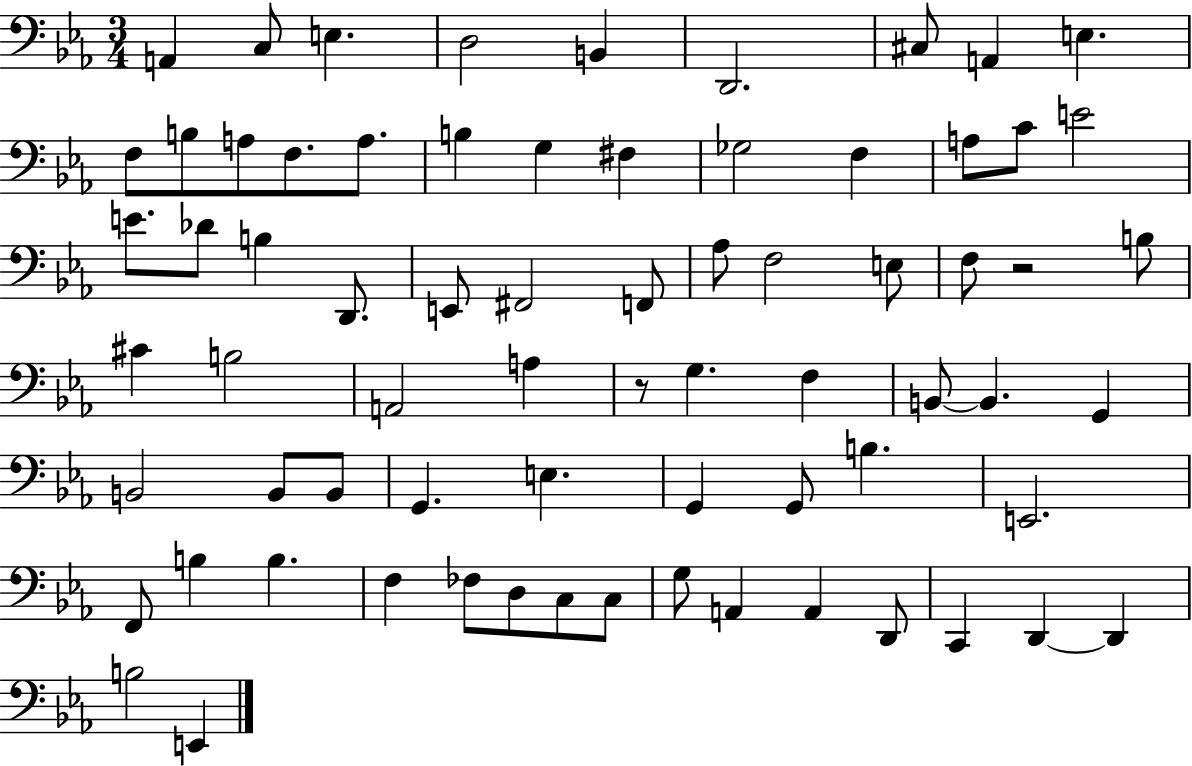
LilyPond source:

{
  \clef bass
  \numericTimeSignature
  \time 3/4
  \key ees \major
  a,4 c8 e4. | d2 b,4 | d,2. | cis8 a,4 e4. | \break f8 b8 a8 f8. a8. | b4 g4 fis4 | ges2 f4 | a8 c'8 e'2 | \break e'8. des'8 b4 d,8. | e,8 fis,2 f,8 | aes8 f2 e8 | f8 r2 b8 | \break cis'4 b2 | a,2 a4 | r8 g4. f4 | b,8~ b,4. g,4 | \break b,2 b,8 b,8 | g,4. e4. | g,4 g,8 b4. | e,2. | \break f,8 b4 b4. | f4 fes8 d8 c8 c8 | g8 a,4 a,4 d,8 | c,4 d,4~ d,4 | \break b2 e,4 | \bar "|."
}